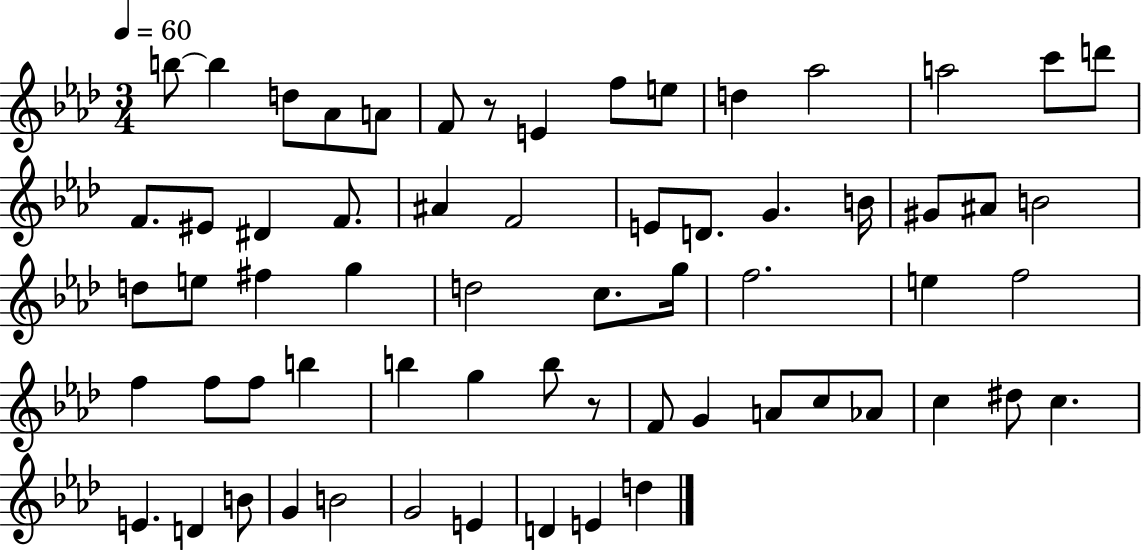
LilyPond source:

{
  \clef treble
  \numericTimeSignature
  \time 3/4
  \key aes \major
  \tempo 4 = 60
  b''8~ b''4 d''8 aes'8 a'8 | f'8 r8 e'4 f''8 e''8 | d''4 aes''2 | a''2 c'''8 d'''8 | \break f'8. eis'8 dis'4 f'8. | ais'4 f'2 | e'8 d'8. g'4. b'16 | gis'8 ais'8 b'2 | \break d''8 e''8 fis''4 g''4 | d''2 c''8. g''16 | f''2. | e''4 f''2 | \break f''4 f''8 f''8 b''4 | b''4 g''4 b''8 r8 | f'8 g'4 a'8 c''8 aes'8 | c''4 dis''8 c''4. | \break e'4. d'4 b'8 | g'4 b'2 | g'2 e'4 | d'4 e'4 d''4 | \break \bar "|."
}